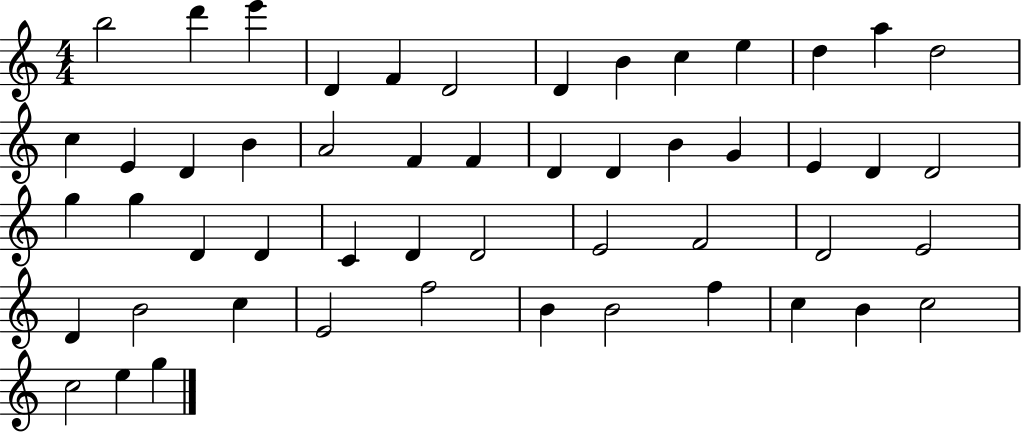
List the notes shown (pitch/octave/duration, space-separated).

B5/h D6/q E6/q D4/q F4/q D4/h D4/q B4/q C5/q E5/q D5/q A5/q D5/h C5/q E4/q D4/q B4/q A4/h F4/q F4/q D4/q D4/q B4/q G4/q E4/q D4/q D4/h G5/q G5/q D4/q D4/q C4/q D4/q D4/h E4/h F4/h D4/h E4/h D4/q B4/h C5/q E4/h F5/h B4/q B4/h F5/q C5/q B4/q C5/h C5/h E5/q G5/q